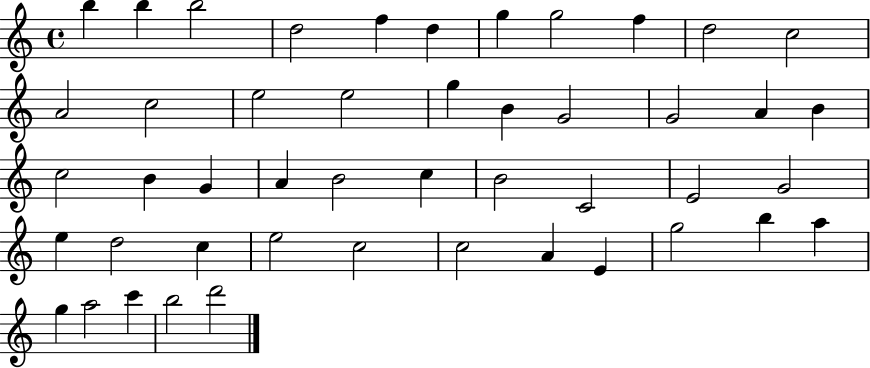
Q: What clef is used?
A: treble